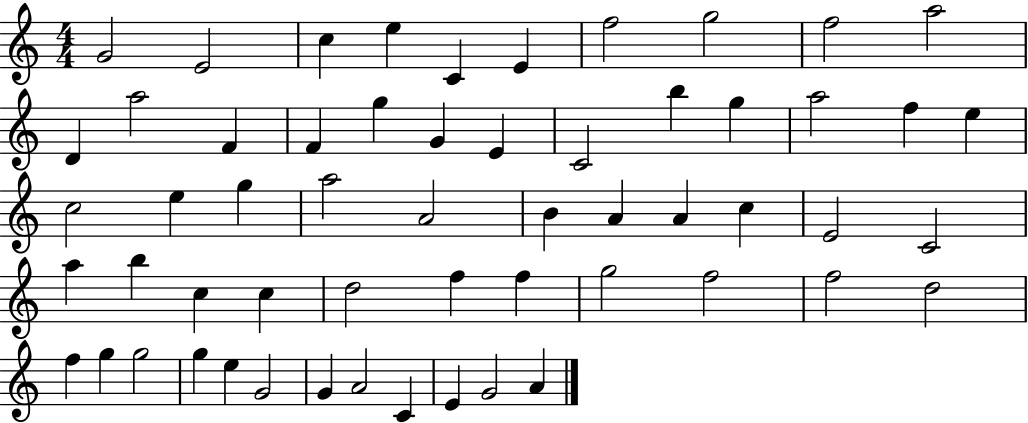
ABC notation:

X:1
T:
M:4/4
L:1/8
K:C
G4 E4 | c2 e2 C2 E2 | f4 g4 | f4 a4 |
D2 a4 F2 | F2 g2 G2 E2 | C4 b2 g2 | a4 f2 e2 |
c4 e2 g2 | a4 A4 | B2 A2 A2 c2 | E4 C4 |
a2 b2 c2 c2 | d4 f2 f2 | g4 f4 | f4 d4 |
f2 g2 g4 | g2 e2 G4 | G2 A4 C2 | E2 G4 A2 |]